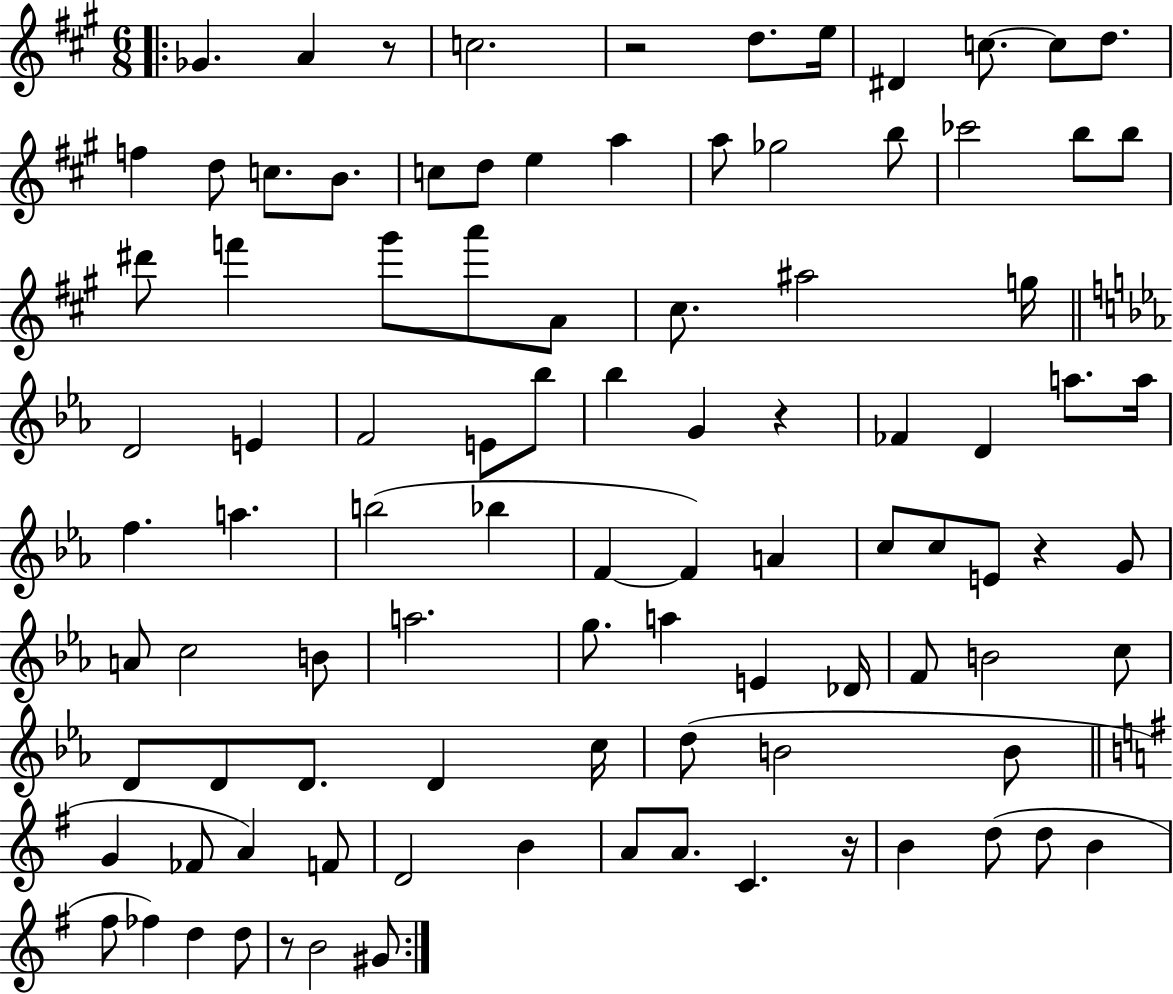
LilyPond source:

{
  \clef treble
  \numericTimeSignature
  \time 6/8
  \key a \major
  \repeat volta 2 { \bar ".|:" ges'4. a'4 r8 | c''2. | r2 d''8. e''16 | dis'4 c''8.~ c''8 d''8. | \break f''4 d''8 c''8. b'8. | c''8 d''8 e''4 a''4 | a''8 ges''2 b''8 | ces'''2 b''8 b''8 | \break dis'''8 f'''4 gis'''8 a'''8 a'8 | cis''8. ais''2 g''16 | \bar "||" \break \key ees \major d'2 e'4 | f'2 e'8 bes''8 | bes''4 g'4 r4 | fes'4 d'4 a''8. a''16 | \break f''4. a''4. | b''2( bes''4 | f'4~ f'4) a'4 | c''8 c''8 e'8 r4 g'8 | \break a'8 c''2 b'8 | a''2. | g''8. a''4 e'4 des'16 | f'8 b'2 c''8 | \break d'8 d'8 d'8. d'4 c''16 | d''8( b'2 b'8 | \bar "||" \break \key g \major g'4 fes'8 a'4) f'8 | d'2 b'4 | a'8 a'8. c'4. r16 | b'4 d''8( d''8 b'4 | \break fis''8 fes''4) d''4 d''8 | r8 b'2 gis'8 | }
}